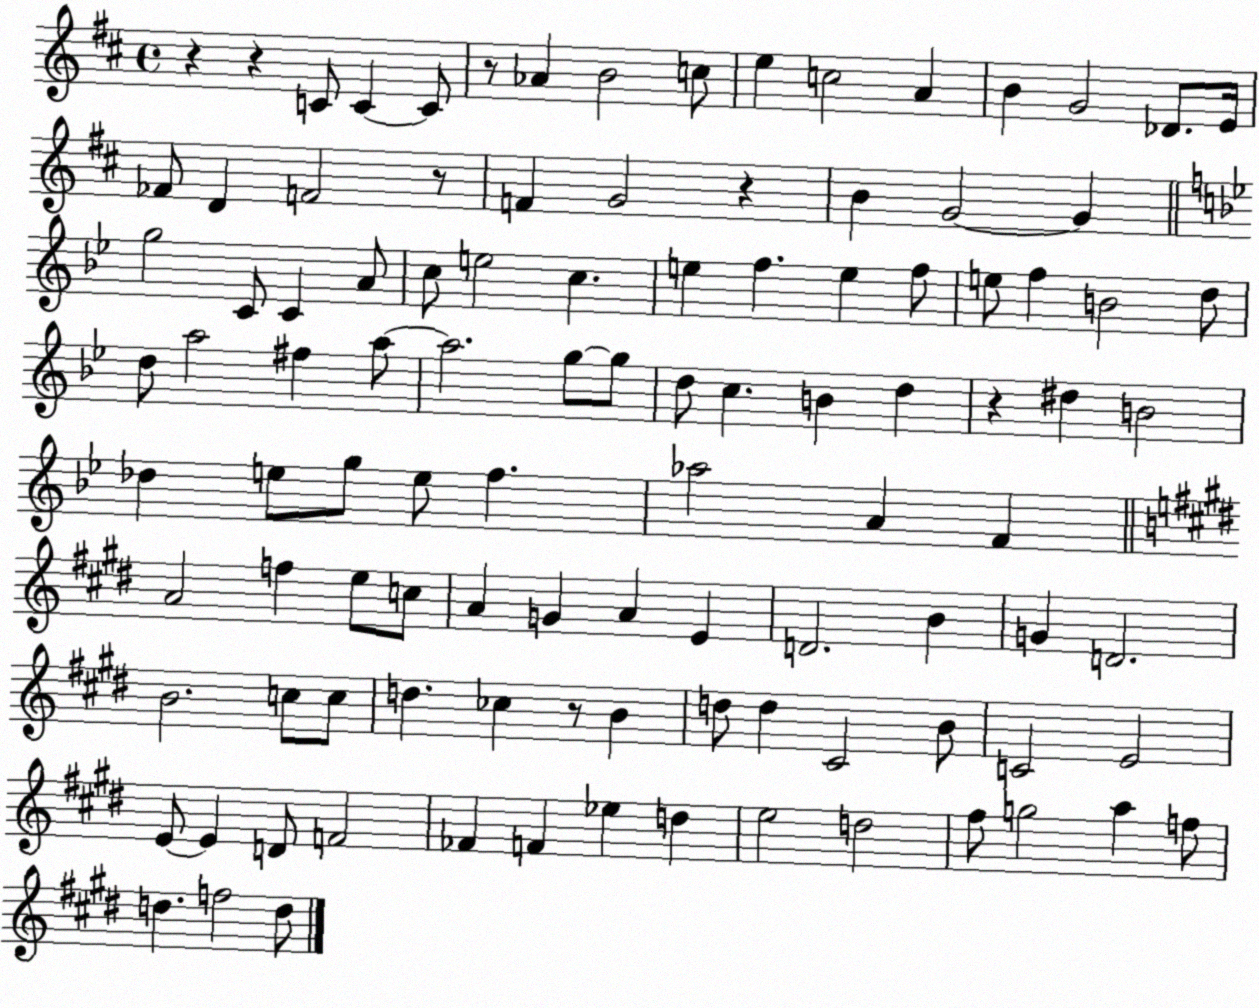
X:1
T:
M:C
L:1/8
K:D
z2 z2 =C =C2- =C | z _A2 B4 =c | e2 =c4 A2 | B2 G4 _D3/2 E/2 |
_F D2 =F4 z | =F2 G4 z2 | B2 G4- G2 ||
K:Bb
g4 C C2 A | c =e4 c3 | =e2 f3 =e2 f | =e f2 =B4 d |
d a4 ^f2 a- | a6 g- g | d c3 =B2 d2 | z2 ^d2 =B4 |
_d2 =e g =e f3 | _a4 =A2 F2 ||
K:E
A4 =f2 e =c | A2 =G2 A2 E2 | =D6 B2 | =G2 =D6 |
B6 =c =c | =d3 _c2 z B2 | =d =d2 C4 B | =C4 E4 |
E- E2 =D =F4 | _F2 =F2 _e2 =d2 | e4 =d4 | f =g4 a2 =f |
=d3 =f4 =d |]